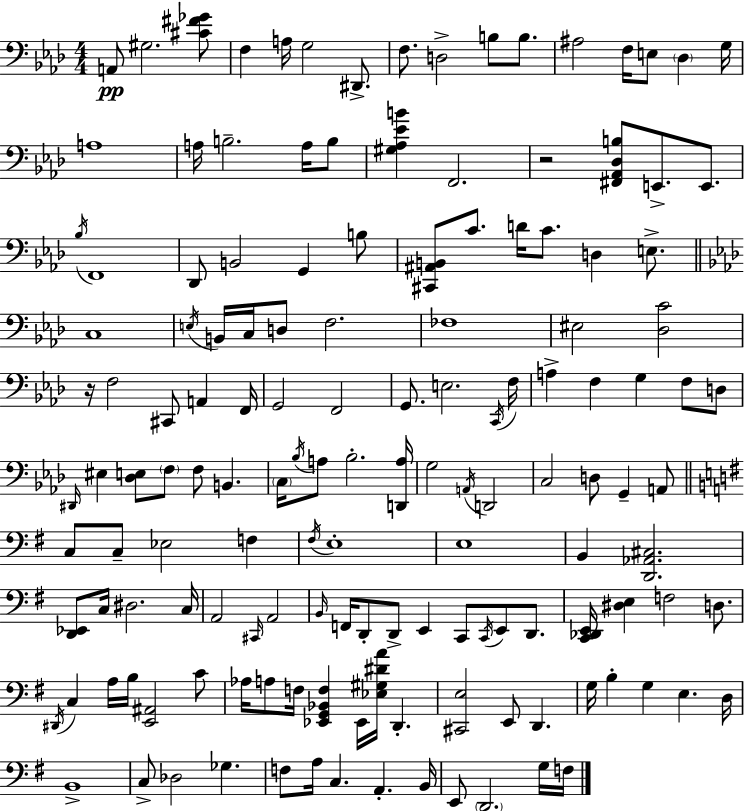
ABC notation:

X:1
T:
M:4/4
L:1/8
K:Fm clef=bass
!pp!=A,, ^G,6 [^C^F_G] | F,2 =A,/2 G,4 !accent!^D,,3/2 | F,3/2 !accent!=D,4 =B, =B,3/2 | ^A,4 F,/2 =E, D,2 G,/2 |
=A,8 | =A,/2 !tenuto!=B,6 =A,/2 =B, | [^G,A,E=B]2 F,,6 | z4 [^F,,A,,D,=B,] !accent!=E,,3/2 =E,,3/2 |
{/B,/2} F,,8 | D,, =B,,4 G,,2 =B, | [^C,,^A,,=B,,] =C3/2 =D/2 =C3/2 =D,2 !accent!=E,3/2 ||
K:Fm clef=bass
C,8 | {/=E,/2} =B,,/2 C,/2 =D, F,6 | _F,8 | ^E,4 [D,C]4 |
z/2 F,4 ^C,, =A,,2 F,,/2 | G,,4 F,,4 | G,,3/2 =E,6 {/C,,/2} F,/2 | !accent!=A,2 F,2 G,2 F, =D, |
{^D,,/2} ^E,2 [_D,=E,] F, F, =B,,3 | C,/2 {/B,/2} =A, .B,6 [=D,,=A,]/2 | G,4 {/=A,,/2} =D,,4 | C,4 =D, !tenuto!G,,2 =A,, ||
K:Em clef=bass
C, !tenuto!C, _E,4 =F,2 | {/F,/2} .E,8 | E,8 | B,,2 [D,,_A,,^C,]6 |
[D,,_E,,] C,/2 ^D,6 C,/2 | A,,4 {^C,,/2} A,,4 | {B,,/2} =F,,/2 .D,, !accent!D,, E,,2 C,, {/C,,/2} E,, D,,3/2 | [C,,_D,,E,,]/2 [^D,E,]2 =F,4 =D,3/2 |
{/^D,,/2} C,2 A,/2 B,/2 [E,,^A,,]4 C | _A,/2 =A, =F,/2 [_E,,G,,_B,,=F,]2 _E,,/2 [_E,^G,^D=A]/2 .=D,,3 | [^C,,E,]4 E,, D,,3 | G,/2 .B,2 G,2 E,3 D,/2 |
!accent!B,,8 | !accent!C, _D,4 _G,3 | =F, A,/2 C,3 .A,,3 B,,/2 | E,, D,,6 G,/2 =F,/2 |]